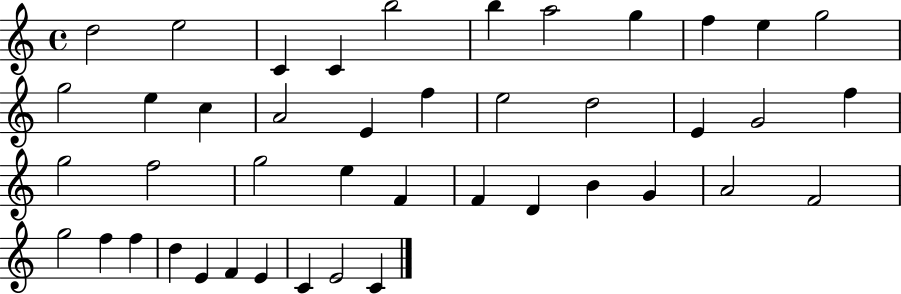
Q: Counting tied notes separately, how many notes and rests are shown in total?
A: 43